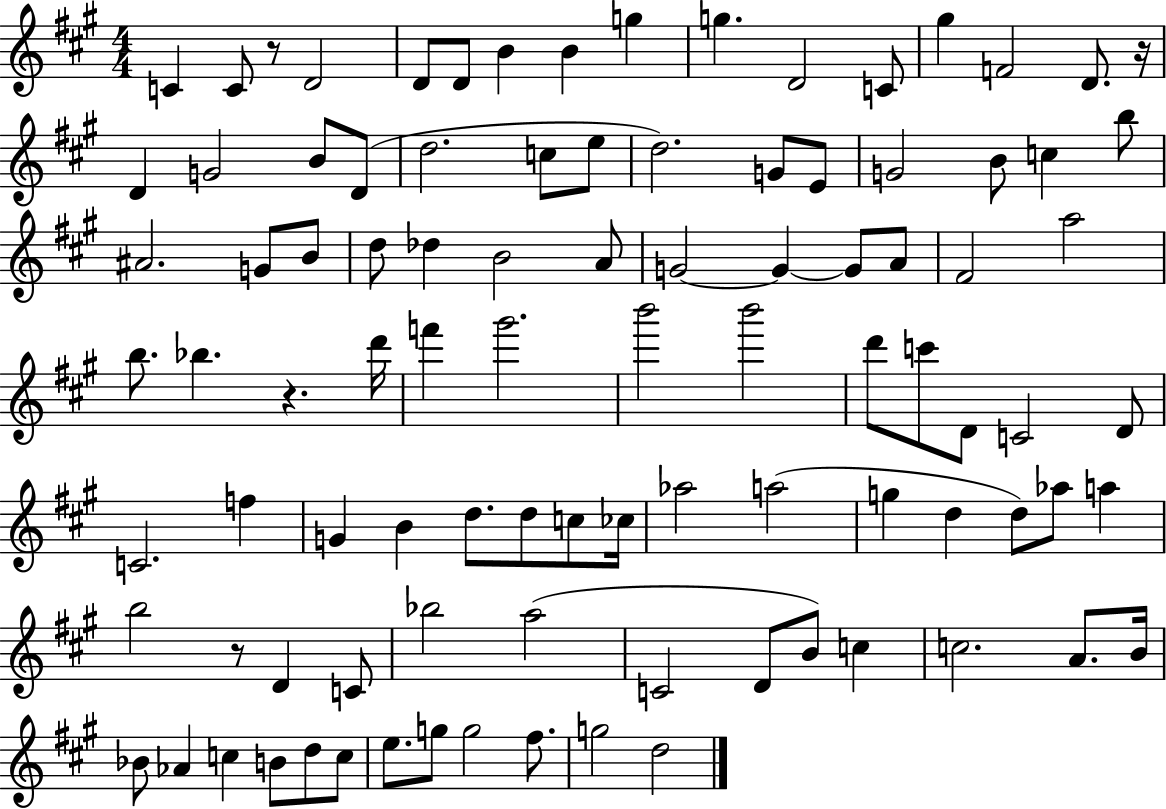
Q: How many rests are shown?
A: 4